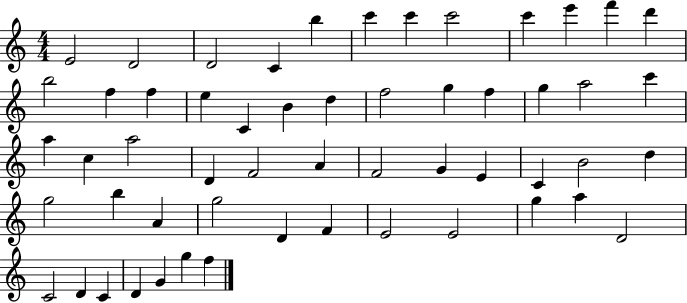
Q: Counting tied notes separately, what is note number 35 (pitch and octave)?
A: C4